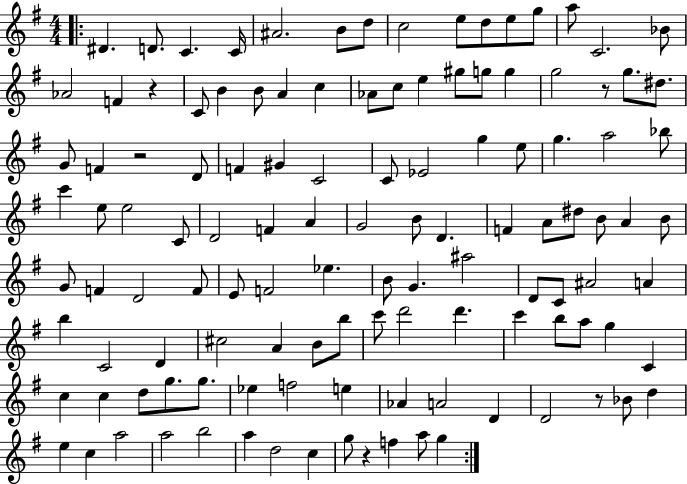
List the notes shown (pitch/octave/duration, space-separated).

D#4/q. D4/e. C4/q. C4/s A#4/h. B4/e D5/e C5/h E5/e D5/e E5/e G5/e A5/e C4/h. Bb4/e Ab4/h F4/q R/q C4/e B4/q B4/e A4/q C5/q Ab4/e C5/e E5/q G#5/e G5/e G5/q G5/h R/e G5/e. D#5/e. G4/e F4/q R/h D4/e F4/q G#4/q C4/h C4/e Eb4/h G5/q E5/e G5/q. A5/h Bb5/e C6/q E5/e E5/h C4/e D4/h F4/q A4/q G4/h B4/e D4/q. F4/q A4/e D#5/e B4/e A4/q B4/e G4/e F4/q D4/h F4/e E4/e F4/h Eb5/q. B4/e G4/q. A#5/h D4/e C4/e A#4/h A4/q B5/q C4/h D4/q C#5/h A4/q B4/e B5/e C6/e D6/h D6/q. C6/q B5/e A5/e G5/q C4/q C5/q C5/q D5/e G5/e. G5/e. Eb5/q F5/h E5/q Ab4/q A4/h D4/q D4/h R/e Bb4/e D5/q E5/q C5/q A5/h A5/h B5/h A5/q D5/h C5/q G5/e R/q F5/q A5/e G5/q